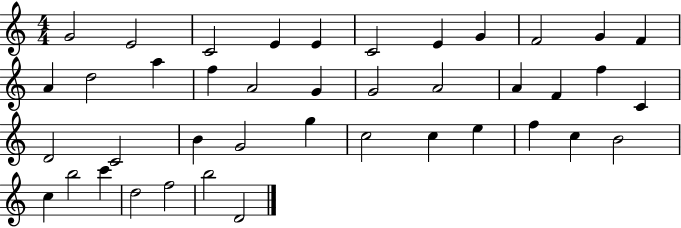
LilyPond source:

{
  \clef treble
  \numericTimeSignature
  \time 4/4
  \key c \major
  g'2 e'2 | c'2 e'4 e'4 | c'2 e'4 g'4 | f'2 g'4 f'4 | \break a'4 d''2 a''4 | f''4 a'2 g'4 | g'2 a'2 | a'4 f'4 f''4 c'4 | \break d'2 c'2 | b'4 g'2 g''4 | c''2 c''4 e''4 | f''4 c''4 b'2 | \break c''4 b''2 c'''4 | d''2 f''2 | b''2 d'2 | \bar "|."
}